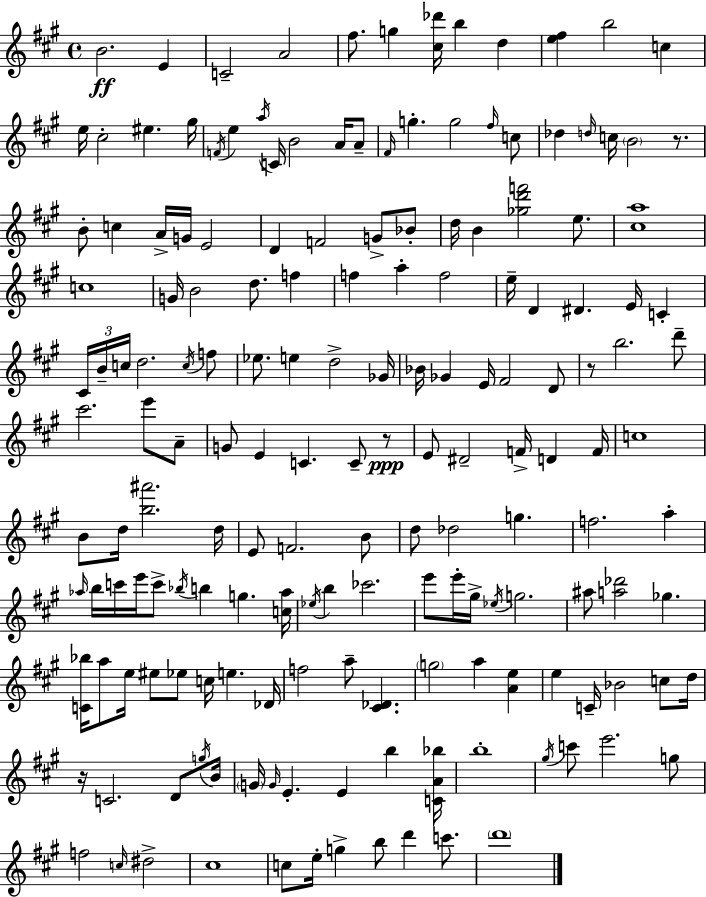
{
  \clef treble
  \time 4/4
  \defaultTimeSignature
  \key a \major
  b'2.\ff e'4 | c'2-- a'2 | fis''8. g''4 <cis'' des'''>16 b''4 d''4 | <e'' fis''>4 b''2 c''4 | \break e''16 cis''2-. eis''4. gis''16 | \acciaccatura { f'16 } e''4 \acciaccatura { a''16 } c'16 b'2 a'16 a'8-- | \grace { fis'16 } g''4.-. g''2 \grace { fis''16 } c''8 | des''4 \grace { d''16 } c''16 \parenthesize b'2 r8. | \break b'8-. c''4 a'16-> g'16 e'2 | d'4 f'2 g'8-> bes'8-. | d''16 b'4 <ges'' d''' f'''>2 e''8. | <cis'' a''>1 | \break c''1 | g'16 b'2 d''8. f''4 | f''4 a''4-. f''2 | e''16-- d'4 dis'4. e'16 c'4-. | \break \tuplet 3/2 { cis'16 b'16-- c''16 } d''2. \acciaccatura { c''16 } f''8 | ees''8. e''4 d''2-> ges'16 | bes'16 ges'4 e'16 fis'2 d'8 | r8 b''2. d'''8-- | \break cis'''2. e'''8 a'8-- | g'8 e'4 c'4. c'8-- r8\ppp | e'8 dis'2-- f'16-> d'4 f'16 | c''1 | \break b'8 d''16 <b'' ais'''>2. d''16 | e'8 f'2. b'8 | d''8 des''2 g''4. | f''2. a''4-. | \break \grace { aes''16 } b''16 c'''16 e'''16 c'''8-> \acciaccatura { bes''16 } b''4 g''4. <c'' aes''>16 | \acciaccatura { ees''16 } b''4 ces'''2. | e'''8 e'''16-. gis''16-> \acciaccatura { ees''16 } g''2. | ais''8 <a'' des'''>2 ges''4. | \break <c' bes''>16 a''8 e''16 eis''8 ees''8 c''16 e''4. des'16 | f''2 a''8-- <cis' des'>4. | \parenthesize g''2 a''4 <a' e''>4 | e''4 c'16-- bes'2 c''8 d''16 | \break r16 c'2. d'8 \acciaccatura { g''16 } b'16 | \parenthesize g'16 \grace { g'16 } e'4.-. e'4 b''4 <c' a' bes''>16 | b''1-. | \acciaccatura { gis''16 } c'''8 e'''2. g''8 | \break f''2 \grace { c''16 } dis''2-> | cis''1 | c''8 e''16-. g''4-> b''8 d'''4 c'''8. | \parenthesize d'''1 | \break \bar "|."
}